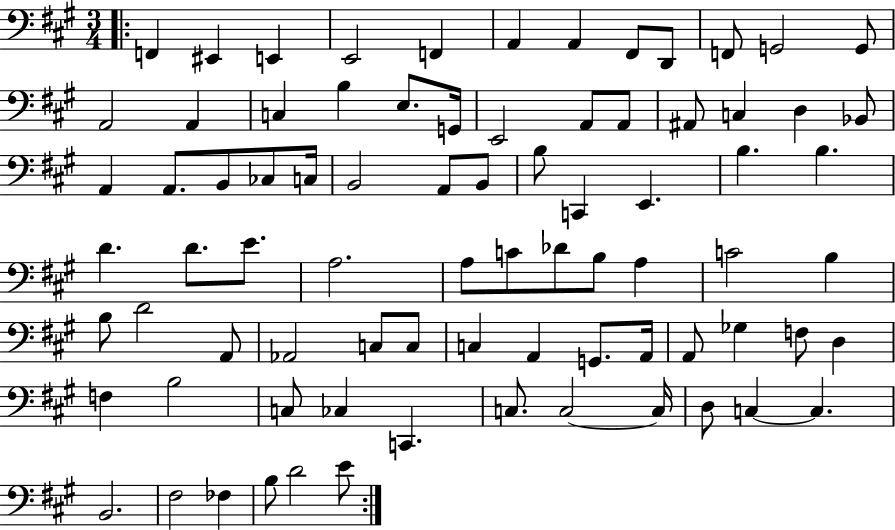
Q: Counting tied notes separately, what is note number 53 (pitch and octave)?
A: Ab2